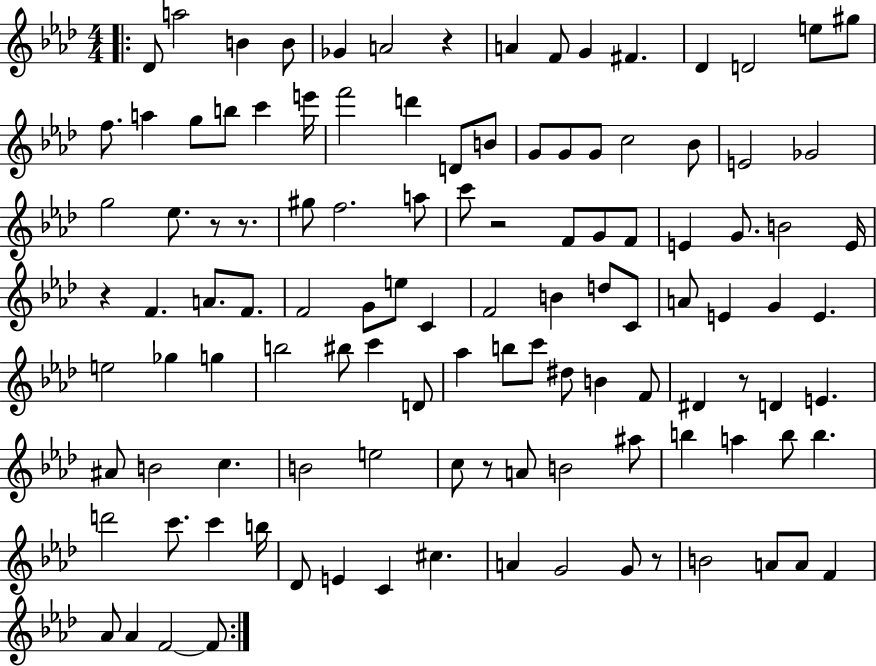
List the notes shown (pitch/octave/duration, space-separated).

Db4/e A5/h B4/q B4/e Gb4/q A4/h R/q A4/q F4/e G4/q F#4/q. Db4/q D4/h E5/e G#5/e F5/e. A5/q G5/e B5/e C6/q E6/s F6/h D6/q D4/e B4/e G4/e G4/e G4/e C5/h Bb4/e E4/h Gb4/h G5/h Eb5/e. R/e R/e. G#5/e F5/h. A5/e C6/e R/h F4/e G4/e F4/e E4/q G4/e. B4/h E4/s R/q F4/q. A4/e. F4/e. F4/h G4/e E5/e C4/q F4/h B4/q D5/e C4/e A4/e E4/q G4/q E4/q. E5/h Gb5/q G5/q B5/h B#5/e C6/q D4/e Ab5/q B5/e C6/e D#5/e B4/q F4/e D#4/q R/e D4/q E4/q. A#4/e B4/h C5/q. B4/h E5/h C5/e R/e A4/e B4/h A#5/e B5/q A5/q B5/e B5/q. D6/h C6/e. C6/q B5/s Db4/e E4/q C4/q C#5/q. A4/q G4/h G4/e R/e B4/h A4/e A4/e F4/q Ab4/e Ab4/q F4/h F4/e